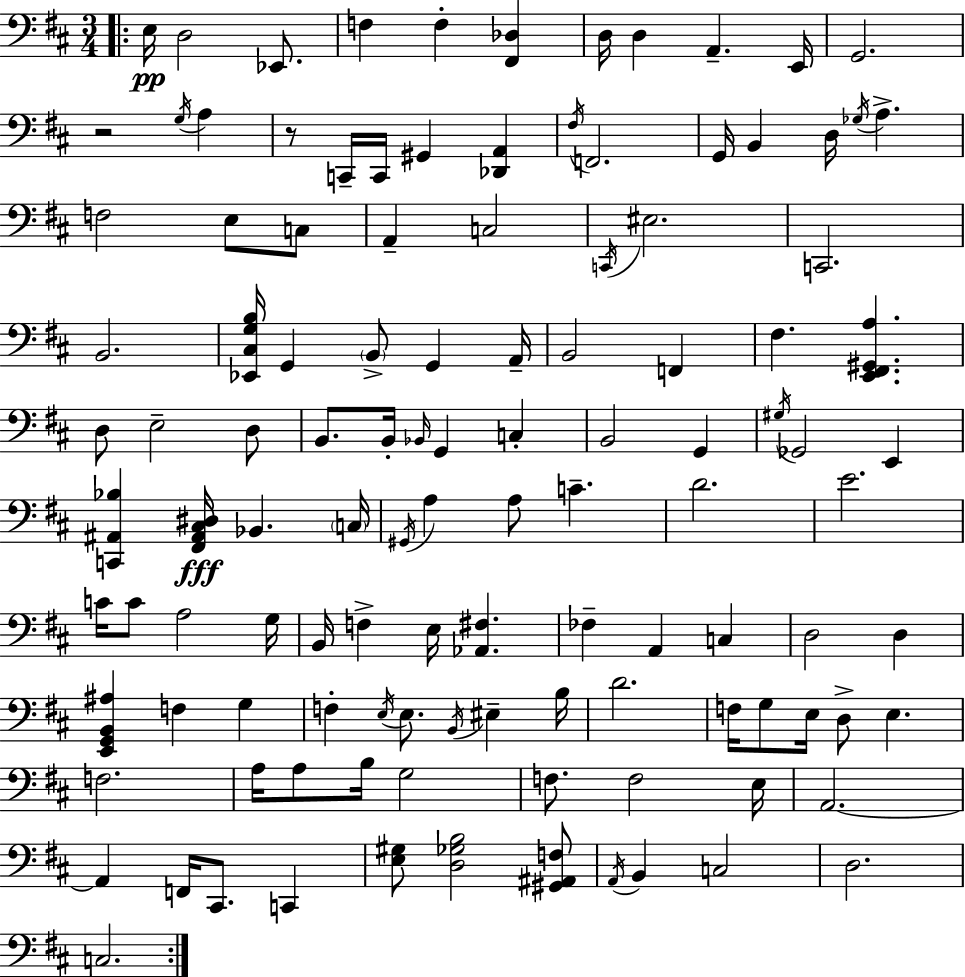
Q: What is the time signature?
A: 3/4